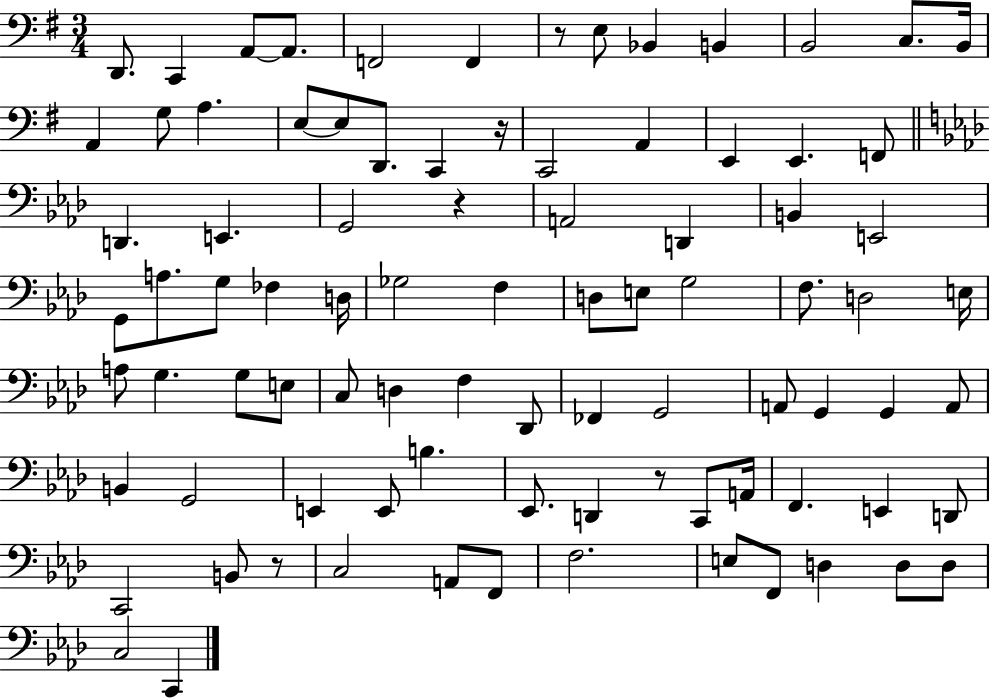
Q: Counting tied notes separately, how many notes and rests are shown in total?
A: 88